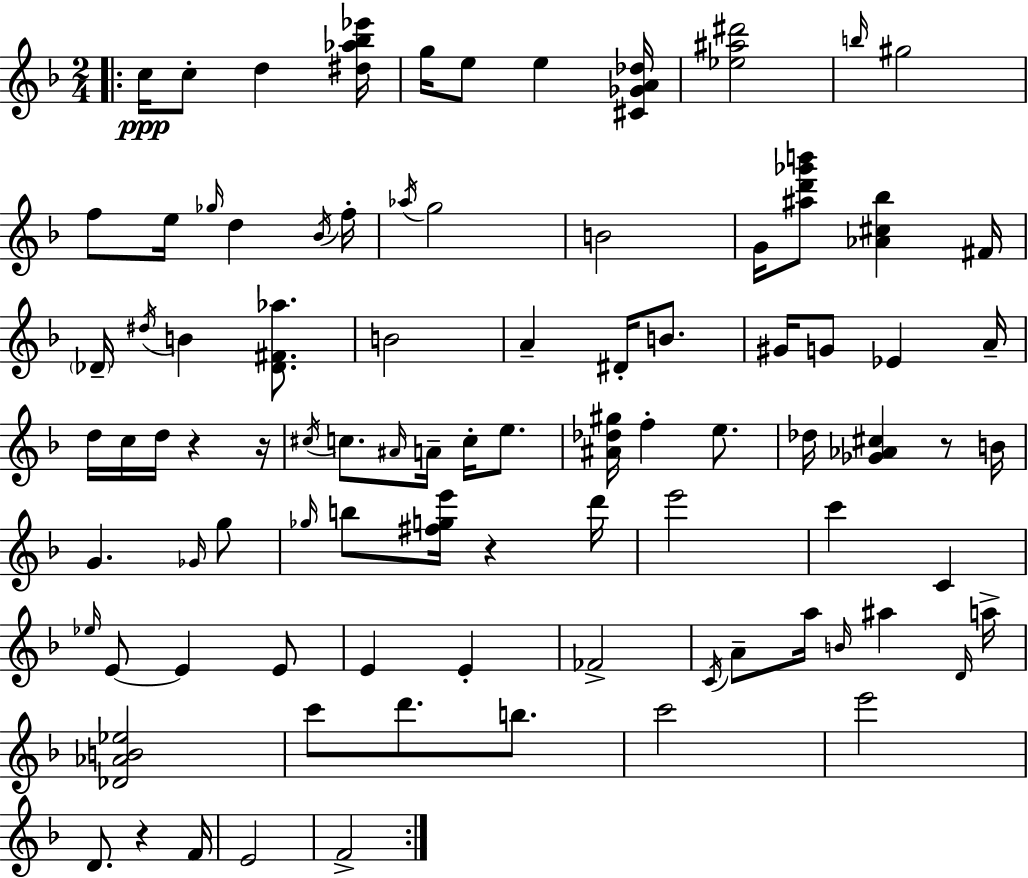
{
  \clef treble
  \numericTimeSignature
  \time 2/4
  \key f \major
  \repeat volta 2 { \bar ".|:" c''16\ppp c''8-. d''4 <dis'' aes'' bes'' ees'''>16 | g''16 e''8 e''4 <cis' ges' a' des''>16 | <ees'' ais'' dis'''>2 | \grace { b''16 } gis''2 | \break f''8 e''16 \grace { ges''16 } d''4 \acciaccatura { bes'16 } f''16-. | \acciaccatura { aes''16 } g''2 | b'2 | g'16 <ais'' d''' ges''' b'''>8 <aes' cis'' bes''>4 fis'16 | \break \parenthesize des'16-- \acciaccatura { dis''16 } b'4 <des' fis' aes''>8. | b'2 | a'4-- dis'16-. b'8. | gis'16 g'8 ees'4 a'16-- | \break d''16 c''16 d''16 r4 r16 | \acciaccatura { cis''16 } c''8. \grace { ais'16 } a'16-- c''16-. e''8. | <ais' des'' gis''>16 f''4-. e''8. | des''16 <ges' aes' cis''>4 r8 b'16 | \break g'4. \grace { ges'16 } g''8 | \grace { ges''16 } b''8 <fis'' g'' e'''>16 r4 d'''16 | e'''2 | c'''4 c'4 | \break \grace { ees''16 } e'8~ e'4 e'8 | e'4 e'4-. | fes'2-> | \acciaccatura { c'16 } a'8-- a''16 \grace { b'16 } ais''4 \grace { d'16 } a''16-> | \break <des' aes' b' ees''>2 | c'''8 d'''8. b''8. | c'''2 | e'''2 | \break d'8. r4 f'16 | e'2 | f'2-> | }
}